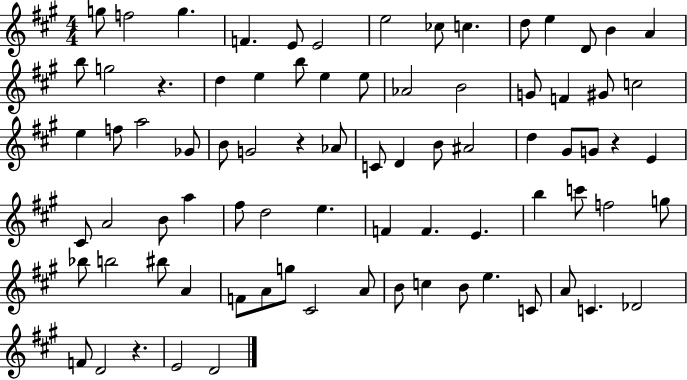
X:1
T:
M:4/4
L:1/8
K:A
=g =f4 =g3 | =F3 E E4 | e4 _c =c3 | d e2 D B2 A2 |
b =g4 z3 | d2 e2 b e2 e | _A4 B4 | =G =F2 ^G =c4 |
e2 =f a4 _G | B =G4 z2 _A | =C D2 B ^A4 | d2 G =G z2 E2 |
C A4 B a2 | f d4 e3 | =F2 =F3 E3 | b2 =c' =f4 =g |
_b =b4 ^b A2 | =F A =g C4 A | B =c2 B e3 =C | A =C3 _D4 |
=F D4 z3 | E4 D4 |]